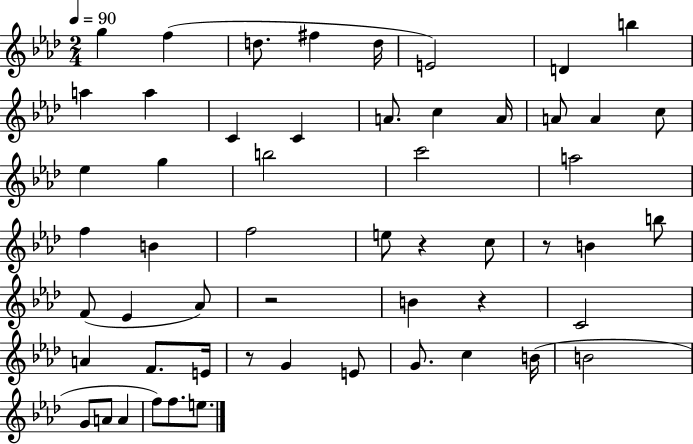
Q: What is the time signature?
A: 2/4